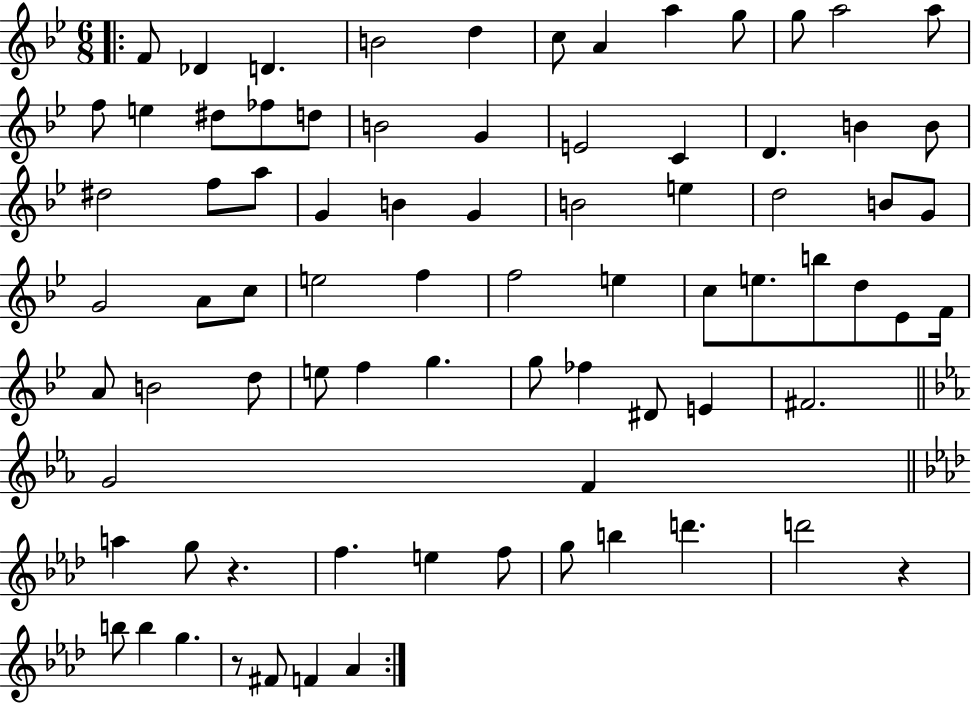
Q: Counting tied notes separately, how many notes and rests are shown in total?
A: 79